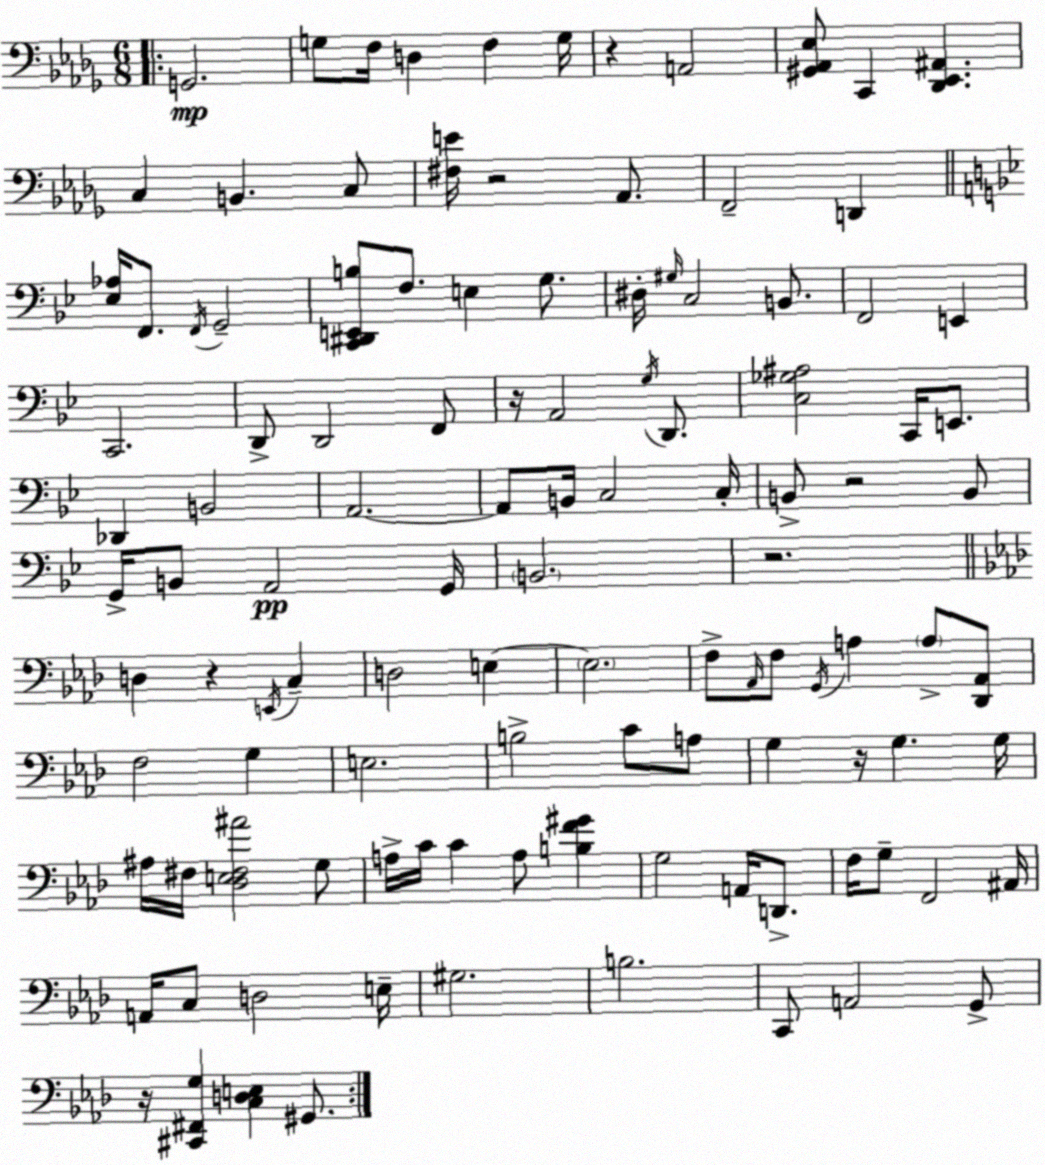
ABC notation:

X:1
T:
M:6/8
L:1/8
K:Bbm clef=bass
|: !mp!=G,,6 | =G, F,/2 =D,2 F,2 =G,/2 | z2 =A,,4 | [^G,,A,,E,] C,,2 [D,,E,,^A,,]3 |
C,2 =B,,3 C, | [^F,=E]/2 z4 A,,3/2 | !tenuto!F,,4 =D,,2 ||
K:Gm clef=bass
[E,_A,]/2 F,,3/2 {/F,,/2} !tenuto!G,,4 | [C,,^D,,=E,,=B,] F,3/2 =E,2 G,3/2 | .^D,/2 {^G,/2} C,4 =B,,3/2 | F,,4 =E,,2 |
C,,6 | !accent!D,, D,,4 F,, | z/2 A,,4 {/G,/2} D,,3/2 | [C,_G,^A,]4 C,,/2 =E,,3/2 |
_D,,2 =B,,4 | A,,6- | A,, =B,,/2 C,4 .C,/2 | !accent!=B,, z4 =B,, |
!accent!G,,/2 =B,, !pp!A,,4 G,,/2 | =B,,6 | z6 ||
K:Ab clef=bass
=D,2 z2 {/=E,,/2} !tenuto!C,2 | =D,4 =E,2- | =E,6 | !accent!F, {A,,/2} F, {/G,,/2} =A,2 !accent!=A, [D,,_A,,] |
F,4 G,2 | =E,6 | !accent!=B,4 C =A, | G,2 z/2 G,3 G,/2 |
^A,/2 ^F,/2 [D,=E,^F,^A]4 G, | !accent!=A,/2 C/2 C2 =A, [=B,F^G]2 | G,4 =A,,/2 !accent!=D,,3/2 | F,/2 !tenuto!G, F,,4 ^A,,/2 |
=A,,/2 C, =D,4 !tenuto!=E,/2 | ^G,6 | =B,6 | C,, =A,,4 !accent!G,, |
z/2 [^C,,^F,,G,]2 [=C,=D,=E,]2 ^G,,3/2 :|